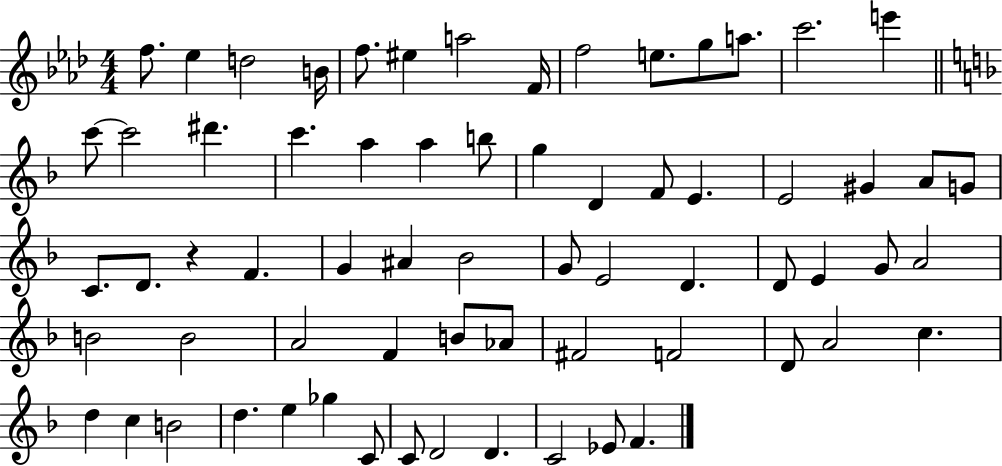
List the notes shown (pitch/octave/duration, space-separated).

F5/e. Eb5/q D5/h B4/s F5/e. E#5/q A5/h F4/s F5/h E5/e. G5/e A5/e. C6/h. E6/q C6/e C6/h D#6/q. C6/q. A5/q A5/q B5/e G5/q D4/q F4/e E4/q. E4/h G#4/q A4/e G4/e C4/e. D4/e. R/q F4/q. G4/q A#4/q Bb4/h G4/e E4/h D4/q. D4/e E4/q G4/e A4/h B4/h B4/h A4/h F4/q B4/e Ab4/e F#4/h F4/h D4/e A4/h C5/q. D5/q C5/q B4/h D5/q. E5/q Gb5/q C4/e C4/e D4/h D4/q. C4/h Eb4/e F4/q.